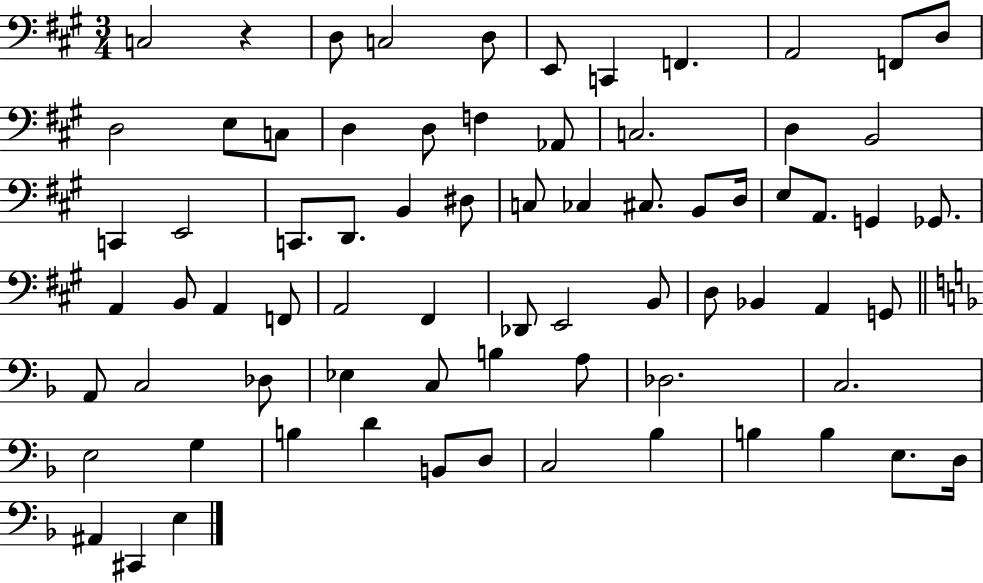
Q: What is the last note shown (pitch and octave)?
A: E3